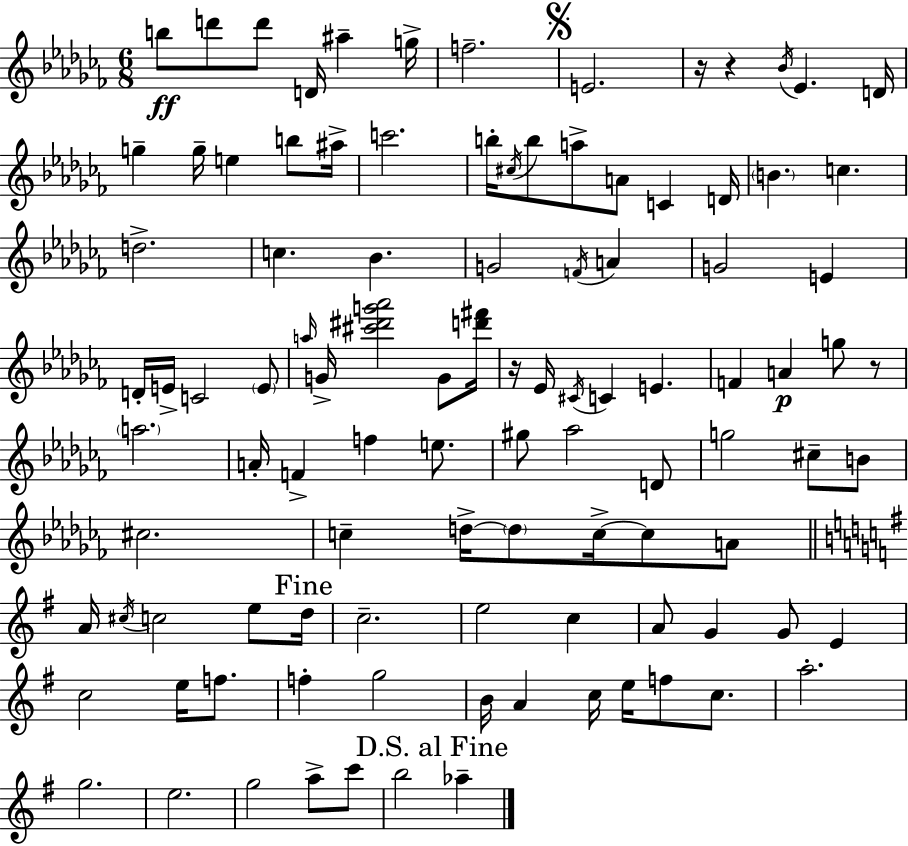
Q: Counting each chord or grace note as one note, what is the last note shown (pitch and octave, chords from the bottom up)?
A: Ab5